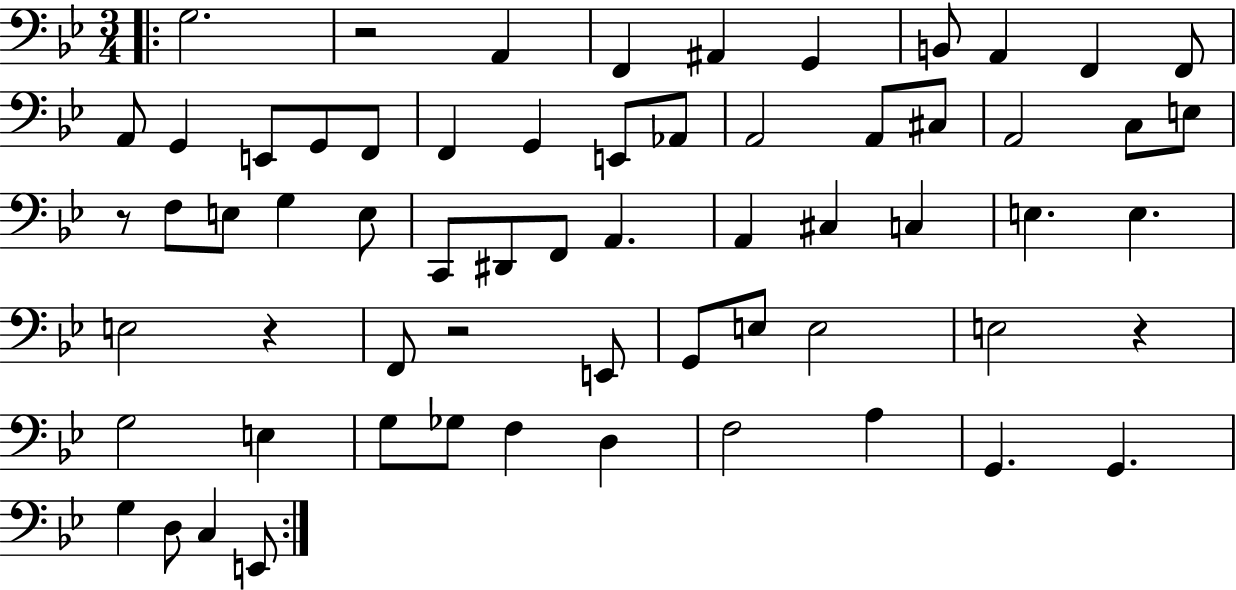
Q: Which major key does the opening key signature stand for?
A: Bb major